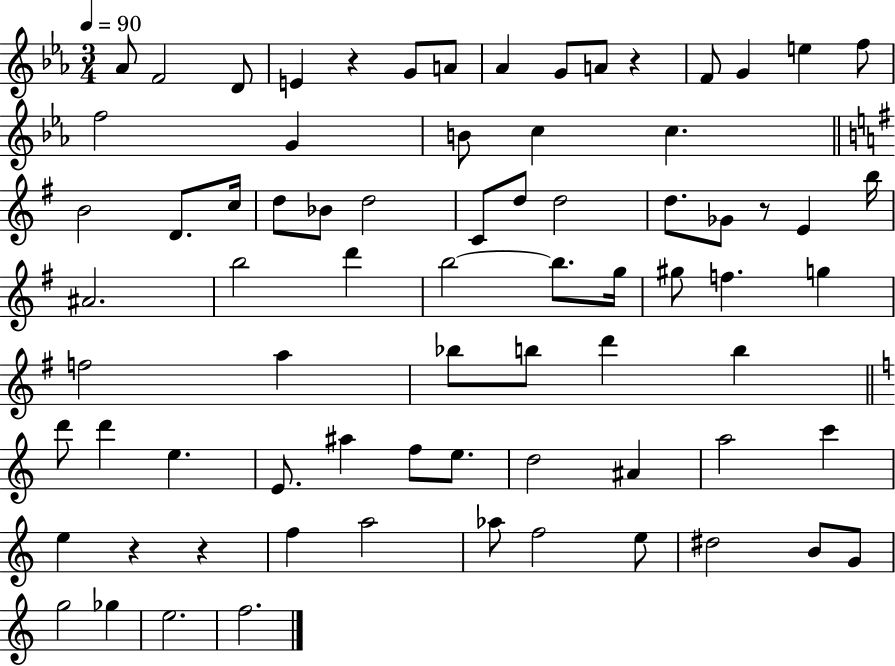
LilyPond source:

{
  \clef treble
  \numericTimeSignature
  \time 3/4
  \key ees \major
  \tempo 4 = 90
  aes'8 f'2 d'8 | e'4 r4 g'8 a'8 | aes'4 g'8 a'8 r4 | f'8 g'4 e''4 f''8 | \break f''2 g'4 | b'8 c''4 c''4. | \bar "||" \break \key e \minor b'2 d'8. c''16 | d''8 bes'8 d''2 | c'8 d''8 d''2 | d''8. ges'8 r8 e'4 b''16 | \break ais'2. | b''2 d'''4 | b''2~ b''8. g''16 | gis''8 f''4. g''4 | \break f''2 a''4 | bes''8 b''8 d'''4 b''4 | \bar "||" \break \key a \minor d'''8 d'''4 e''4. | e'8. ais''4 f''8 e''8. | d''2 ais'4 | a''2 c'''4 | \break e''4 r4 r4 | f''4 a''2 | aes''8 f''2 e''8 | dis''2 b'8 g'8 | \break g''2 ges''4 | e''2. | f''2. | \bar "|."
}